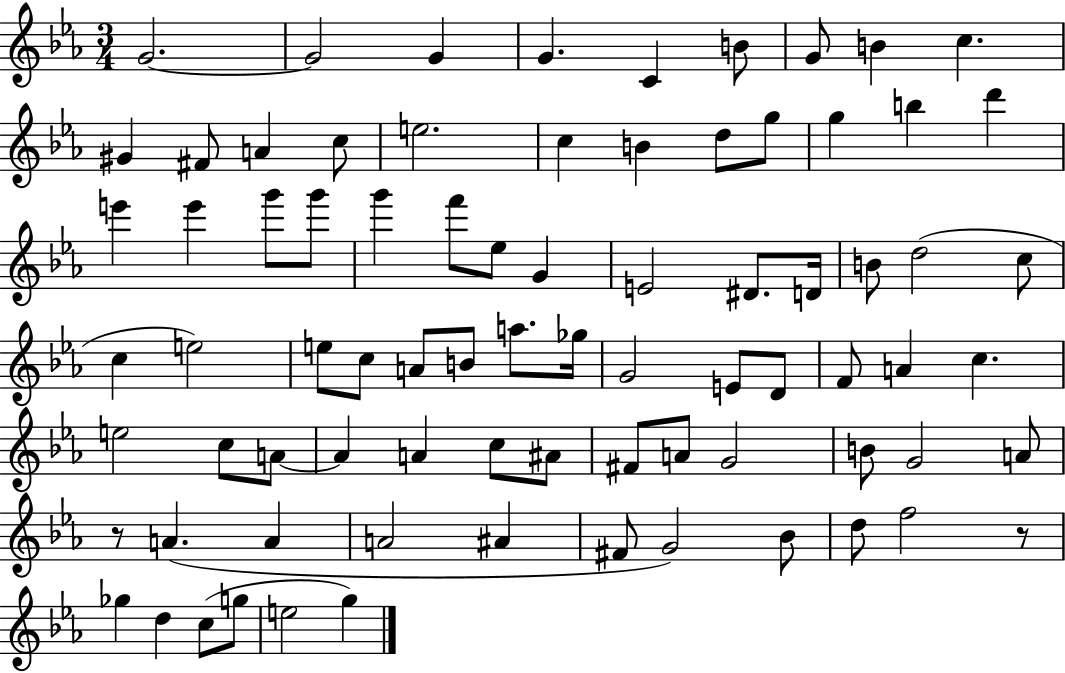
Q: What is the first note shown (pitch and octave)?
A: G4